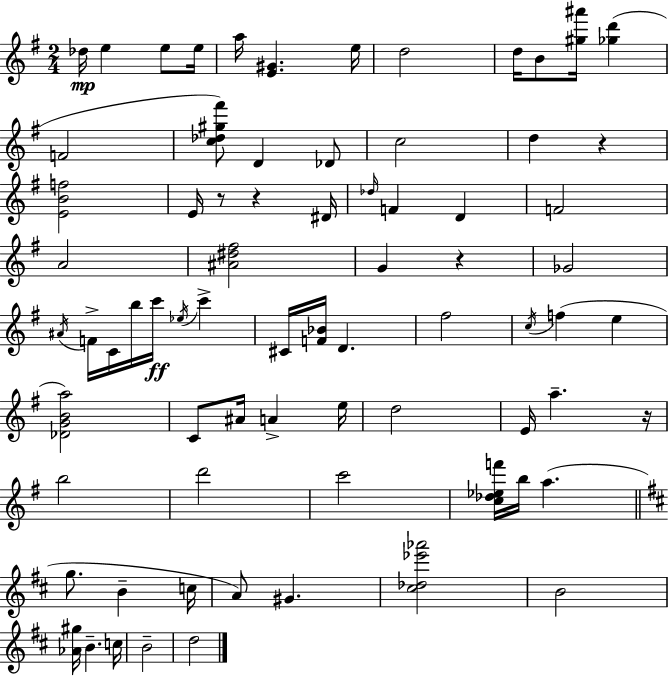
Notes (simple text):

Db5/s E5/q E5/e E5/s A5/s [E4,G#4]/q. E5/s D5/h D5/s B4/e [G#5,A#6]/s [Gb5,D6]/q F4/h [C5,Db5,G#5,F#6]/e D4/q Db4/e C5/h D5/q R/q [E4,B4,F5]/h E4/s R/e R/q D#4/s {Db5/s} F4/q D4/q F4/h A4/h [A#4,D#5,F#5]/h G4/q R/q Gb4/h {A#4/s} F4/s C4/s B5/s C6/s {Eb5/s} C6/q C#4/s [F4,Bb4]/s D4/q. F#5/h {C5/s} F5/q E5/q [Db4,G4,B4,A5]/h C4/e A#4/s A4/q E5/s D5/h E4/s A5/q. R/s B5/h D6/h C6/h [C5,Db5,Eb5,F6]/s B5/s A5/q. G5/e. B4/q C5/s A4/e G#4/q. [C#5,Db5,Eb6,Ab6]/h B4/h [Ab4,G#5]/s B4/q. C5/s B4/h D5/h